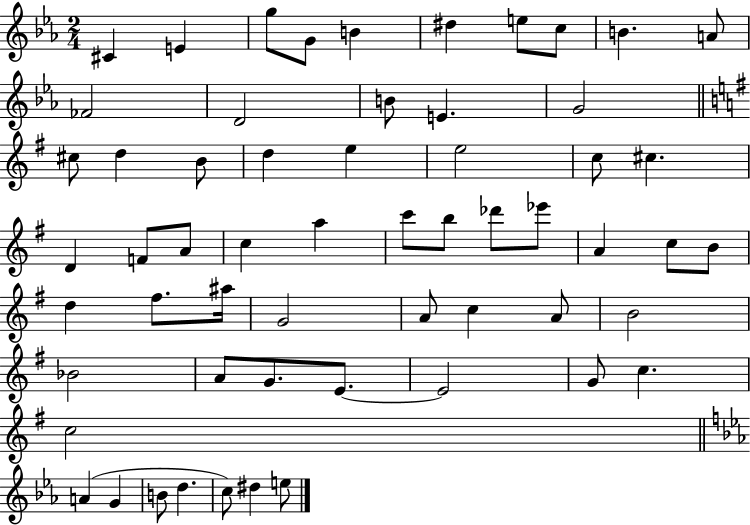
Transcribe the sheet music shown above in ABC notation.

X:1
T:
M:2/4
L:1/8
K:Eb
^C2 =E2 | g G =B2 | ^d2 =e c | =B3 =A |
_F4 | D4 | =B =E3 | G4 ||
K:Em
^c d2 B | d2 e2 | e4 | c ^c3 |
D2 =F A | c2 a2 | c' b _d' _e' | A2 c B |
d2 f3/2 ^a/2 | G4 | A c2 A | B4 |
_B4 | A G3/2 E3/2- | E4 | G c3 |
c4 ||
K:Cm
(=A2 G2 | =B d3 | c) ^d2 =e |]